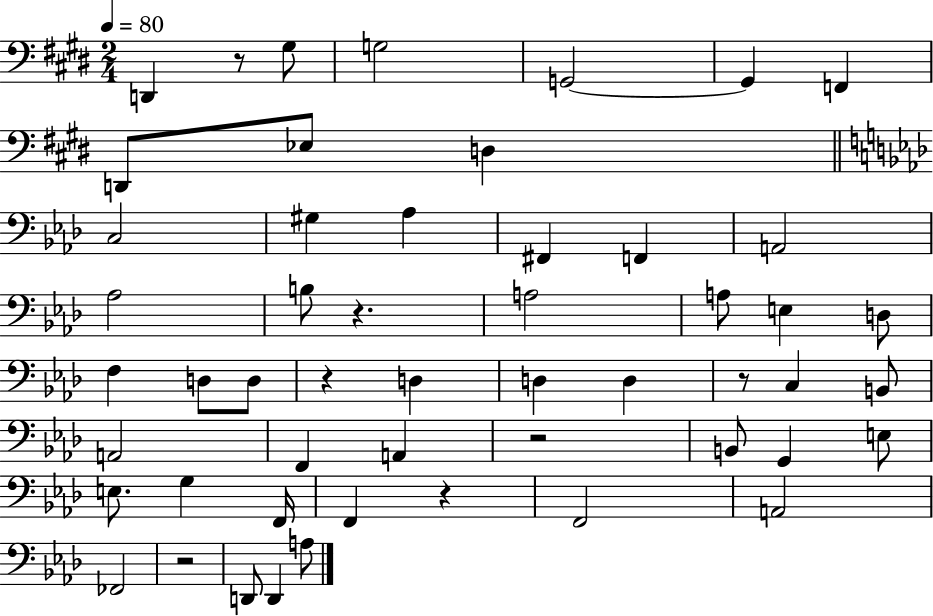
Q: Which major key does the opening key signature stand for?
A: E major